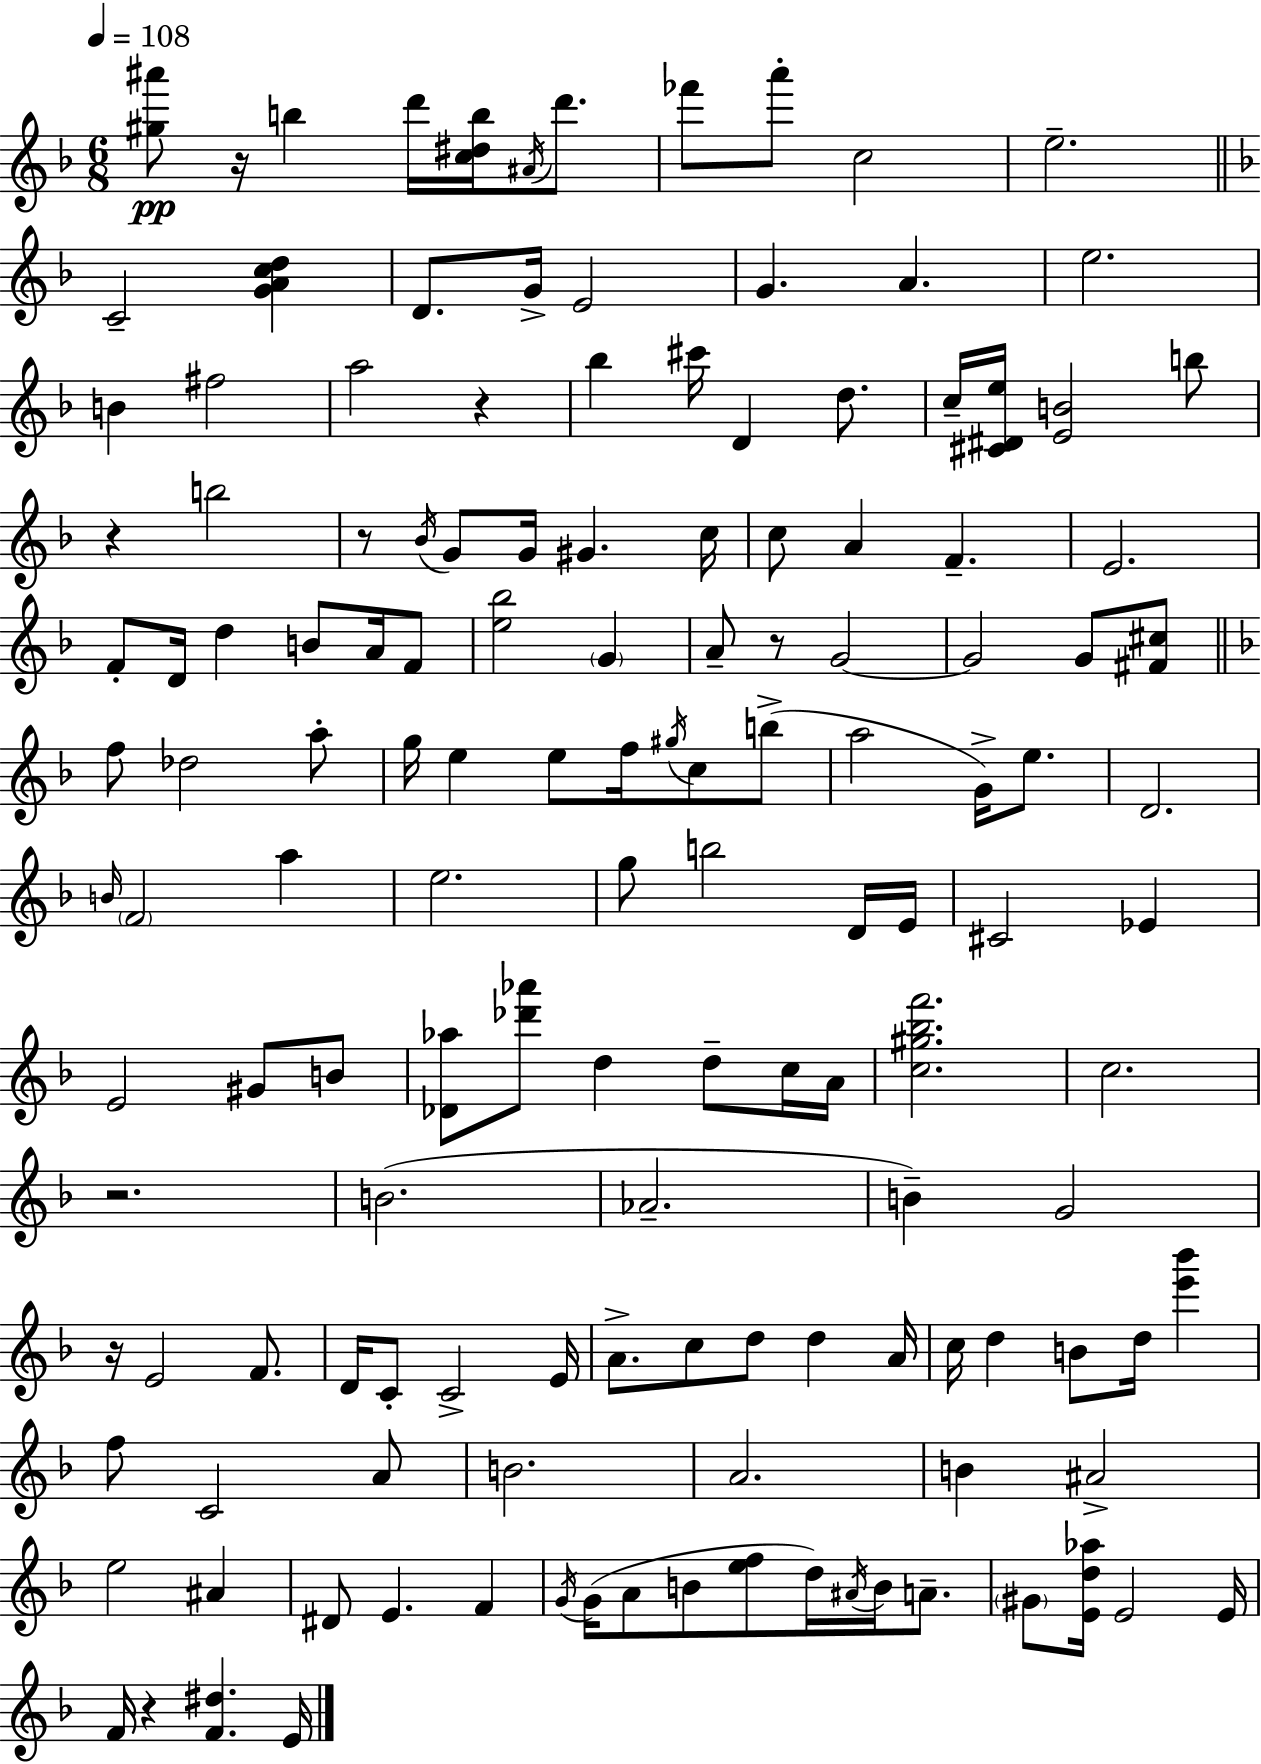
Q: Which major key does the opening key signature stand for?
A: F major